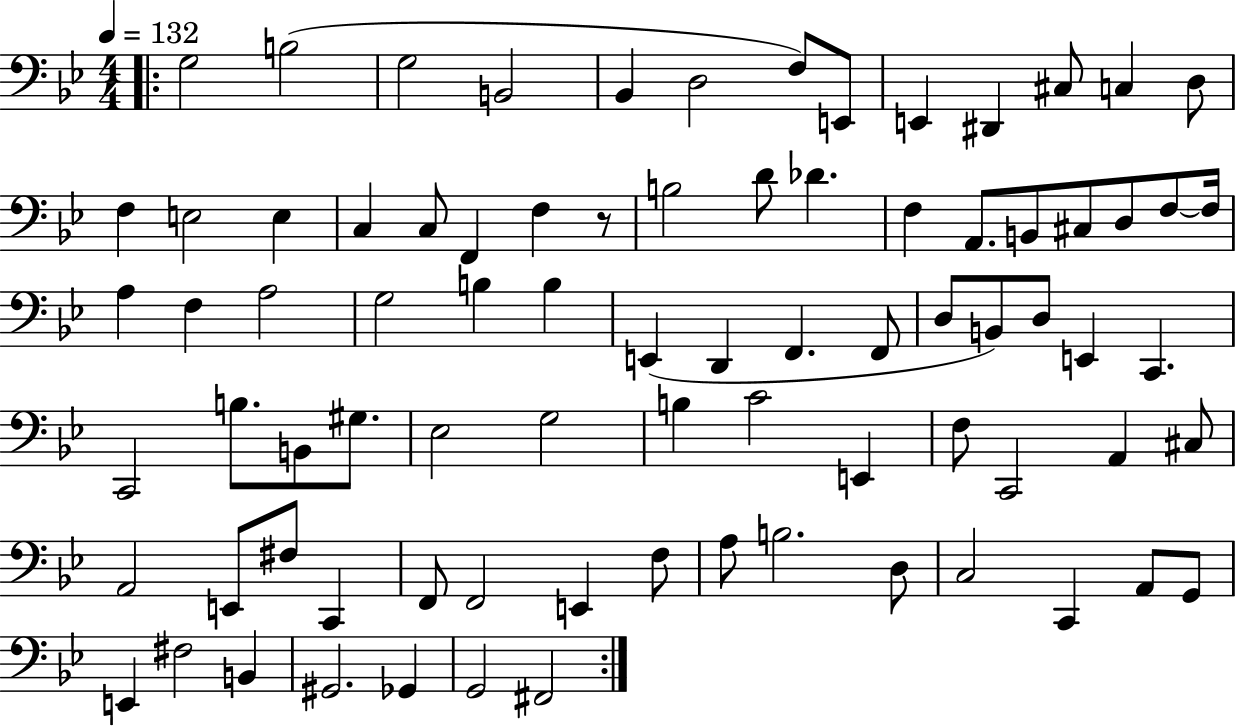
G3/h B3/h G3/h B2/h Bb2/q D3/h F3/e E2/e E2/q D#2/q C#3/e C3/q D3/e F3/q E3/h E3/q C3/q C3/e F2/q F3/q R/e B3/h D4/e Db4/q. F3/q A2/e. B2/e C#3/e D3/e F3/e F3/s A3/q F3/q A3/h G3/h B3/q B3/q E2/q D2/q F2/q. F2/e D3/e B2/e D3/e E2/q C2/q. C2/h B3/e. B2/e G#3/e. Eb3/h G3/h B3/q C4/h E2/q F3/e C2/h A2/q C#3/e A2/h E2/e F#3/e C2/q F2/e F2/h E2/q F3/e A3/e B3/h. D3/e C3/h C2/q A2/e G2/e E2/q F#3/h B2/q G#2/h. Gb2/q G2/h F#2/h